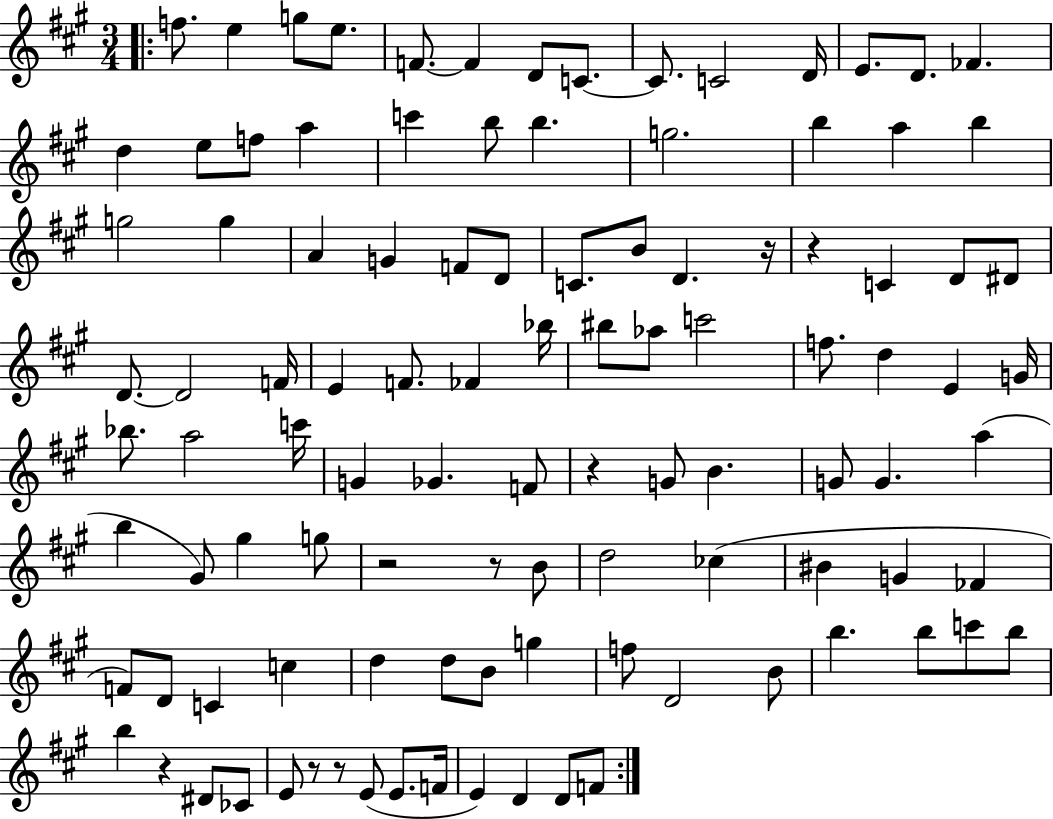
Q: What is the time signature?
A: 3/4